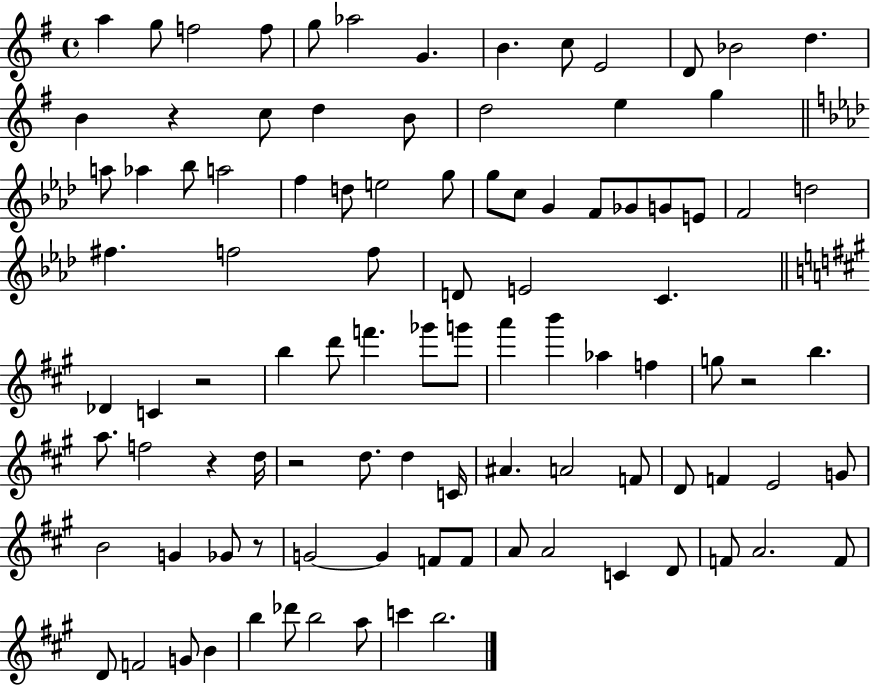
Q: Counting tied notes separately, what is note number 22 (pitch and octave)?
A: Ab5